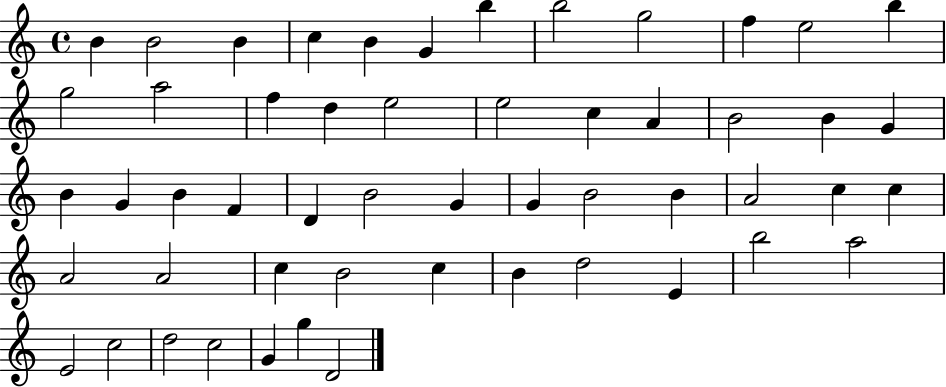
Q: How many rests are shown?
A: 0